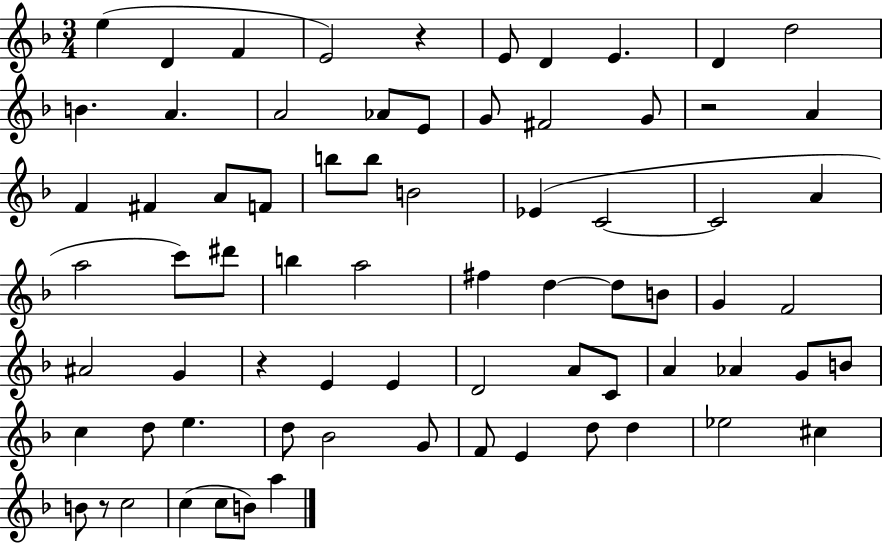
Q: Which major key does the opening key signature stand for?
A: F major